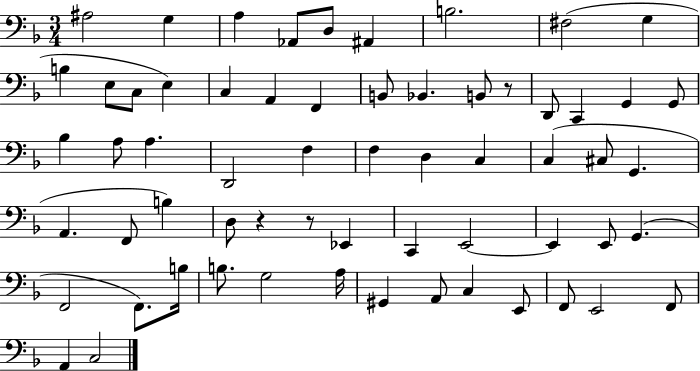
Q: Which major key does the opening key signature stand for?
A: F major